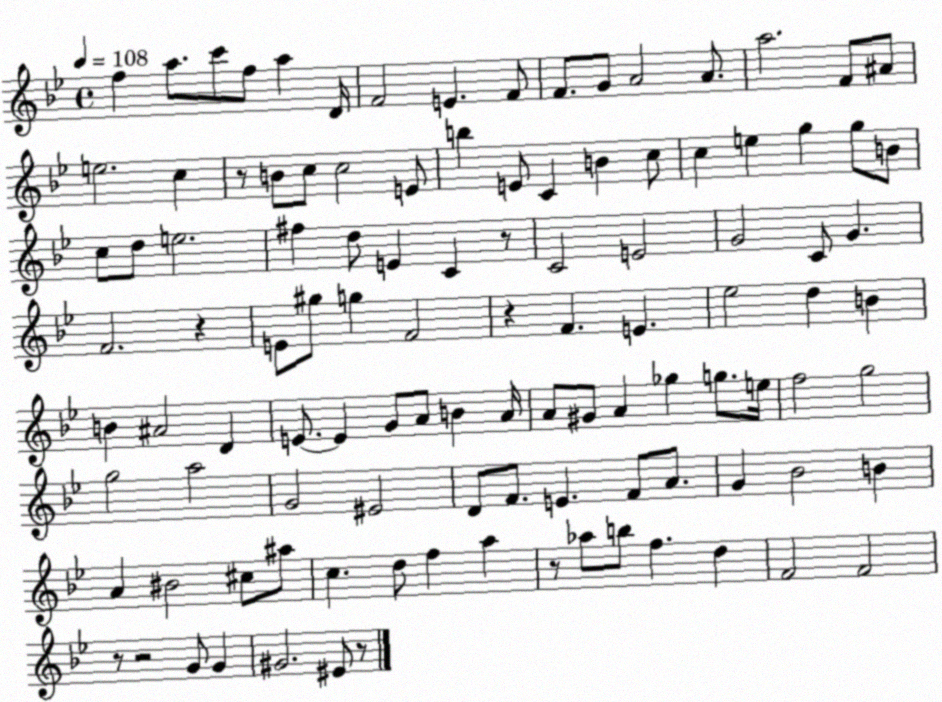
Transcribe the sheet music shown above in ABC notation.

X:1
T:
M:C
L:1/8
Q:1/4=108
K:Bb
f2 a3/2 c' f a2 D/2 | F4 =E3 F | F3/2 G A4 A3/2 | a6 F ^A |
=e6 c2 | z =B c c4 =E | =b2 =E C2 =B2 c | c2 =e2 g2 g =B |
c d =e6 | ^f2 d =E2 C2 z | C4 =E4 | G4 C G3 |
F6 z2 | =E ^g =g2 F4 | z2 F3 =E3 | e4 d2 =B2 |
=B2 ^A4 D2 | =E3/2- =E2 G A =B2 A/2 | A ^G A2 _g2 =g3/2 =e/2 | f4 g4 |
g4 a4 | G4 ^E4 | D F3/2 =E3 F A3/2 | G2 B4 =B2 |
A2 ^B4 ^c ^a | c3 d f2 a2 | z _a =b f3 d2 | F4 F4 |
z z4 G G2 | ^G6 ^E z |]